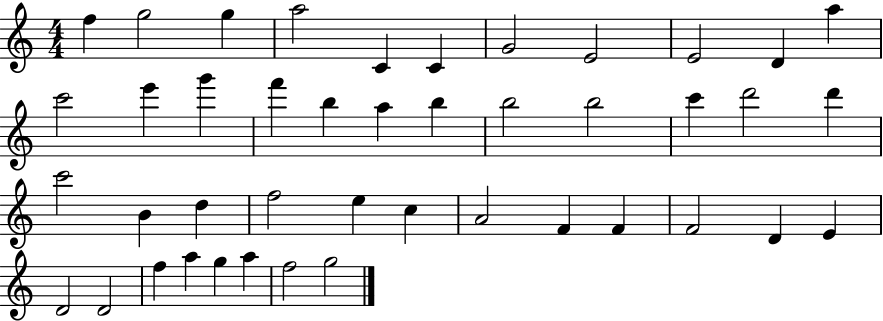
F5/q G5/h G5/q A5/h C4/q C4/q G4/h E4/h E4/h D4/q A5/q C6/h E6/q G6/q F6/q B5/q A5/q B5/q B5/h B5/h C6/q D6/h D6/q C6/h B4/q D5/q F5/h E5/q C5/q A4/h F4/q F4/q F4/h D4/q E4/q D4/h D4/h F5/q A5/q G5/q A5/q F5/h G5/h